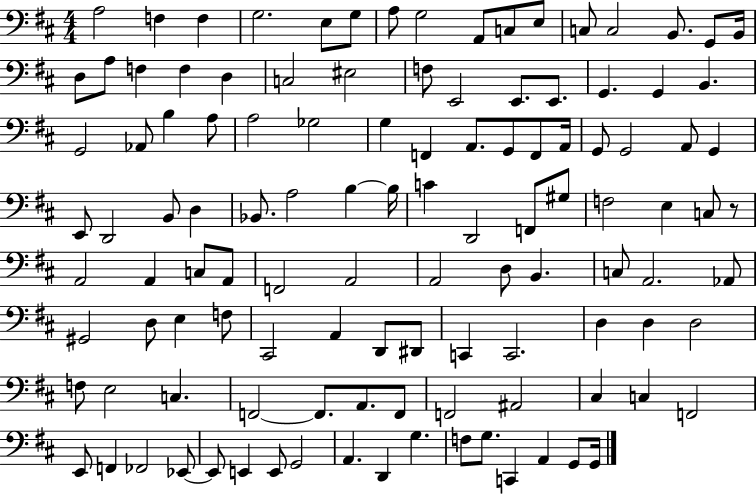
X:1
T:
M:4/4
L:1/8
K:D clef=bass
A,4 =F,2 =F,2 | G,6 E, G, | A, G,4 A,, =C, E, | =C, =C,4 B,,3/2 G,, B,,/2 |
D, A, =F,2 =F,2 D,2 | =C,4 ^E,4 | =F, E,,4 E,,3/2 E,,3/2 | G,,3 G,,2 B,,3 |
G,,4 _A,, B,2 =A, | A,4 _G,4 | G,2 =F,,2 A,,3/2 G,, =F,, A,,/2 | G,, G,,4 A,, G,,2 |
E,, D,,4 B,, D,2 | _B,,3/2 A,4 =B,2- =B,/2 | =C2 D,,4 =F,, ^G, | =F,4 E,2 =C, z |
A,,4 A,,2 =C, A,, | =F,,4 A,,4 | A,,4 D, B,,3 | =C, A,,6 _A,, |
^G,,4 D, E,2 =F, | C,,4 A,,2 D,, ^D,, | =C,,2 =C,,6 | D,2 D,2 D,4 |
=F, E,4 =C,3 | =F,,4- =F,,3/2 A,,3/2 =F,, | =F,,4 ^A,,4 | C,2 =C,2 =F,,4 |
E,, =F,,2 _F,,4 _E,,- | _E,, =E,,2 =E,, G,,4 | A,,3 D,,2 G,3 | =F, G,3/2 =C,,2 A,,2 G,, G,,/2 |]